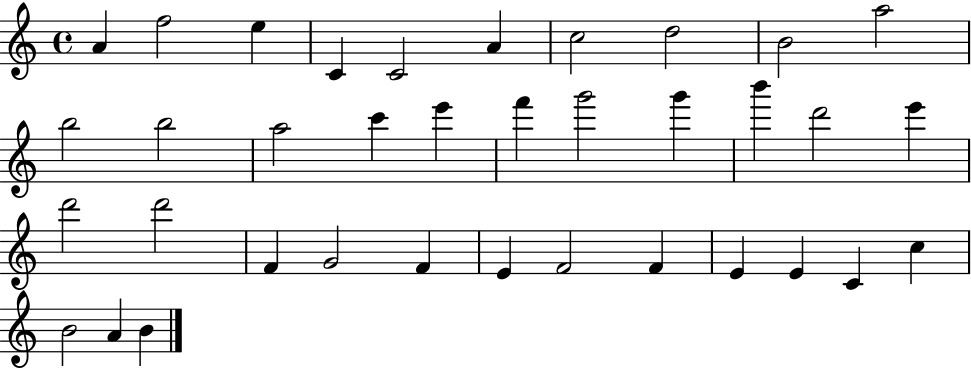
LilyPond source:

{
  \clef treble
  \time 4/4
  \defaultTimeSignature
  \key c \major
  a'4 f''2 e''4 | c'4 c'2 a'4 | c''2 d''2 | b'2 a''2 | \break b''2 b''2 | a''2 c'''4 e'''4 | f'''4 g'''2 g'''4 | b'''4 d'''2 e'''4 | \break d'''2 d'''2 | f'4 g'2 f'4 | e'4 f'2 f'4 | e'4 e'4 c'4 c''4 | \break b'2 a'4 b'4 | \bar "|."
}